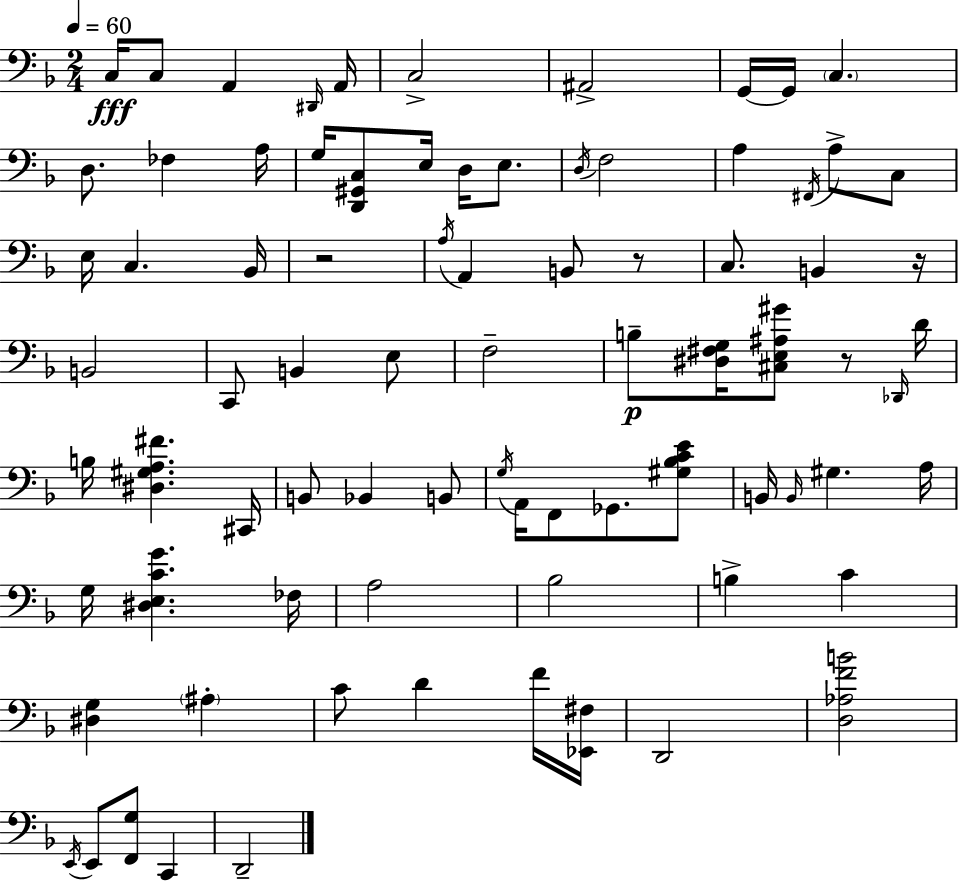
C3/s C3/e A2/q {D#2/s} A2/s C3/h A#2/h G2/s G2/s C3/q. D3/e. Fb3/q A3/s G3/s [D2,G#2,C3]/e E3/s D3/s E3/e. {D3/s} F3/h A3/q {F#2/s} A3/e C3/e E3/s C3/q. Bb2/s R/h {A3/s} A2/q B2/e R/e C3/e. B2/q R/s B2/h C2/e B2/q E3/e F3/h B3/e [D#3,F#3,G3]/s [C#3,E3,A#3,G#4]/e R/e {Db2/s} D4/s B3/s [D#3,G#3,A3,F#4]/q. C#2/s B2/e Bb2/q B2/e {G3/s} A2/s F2/e Gb2/e. [G#3,Bb3,C4,E4]/e B2/s {B2/s} G#3/q. A3/s G3/s [D#3,E3,C4,G4]/q. Fb3/s A3/h Bb3/h B3/q C4/q [D#3,G3]/q A#3/q C4/e D4/q F4/s [Eb2,F#3]/s D2/h [D3,Ab3,F4,B4]/h {E2/s} E2/e [F2,G3]/e C2/q D2/h